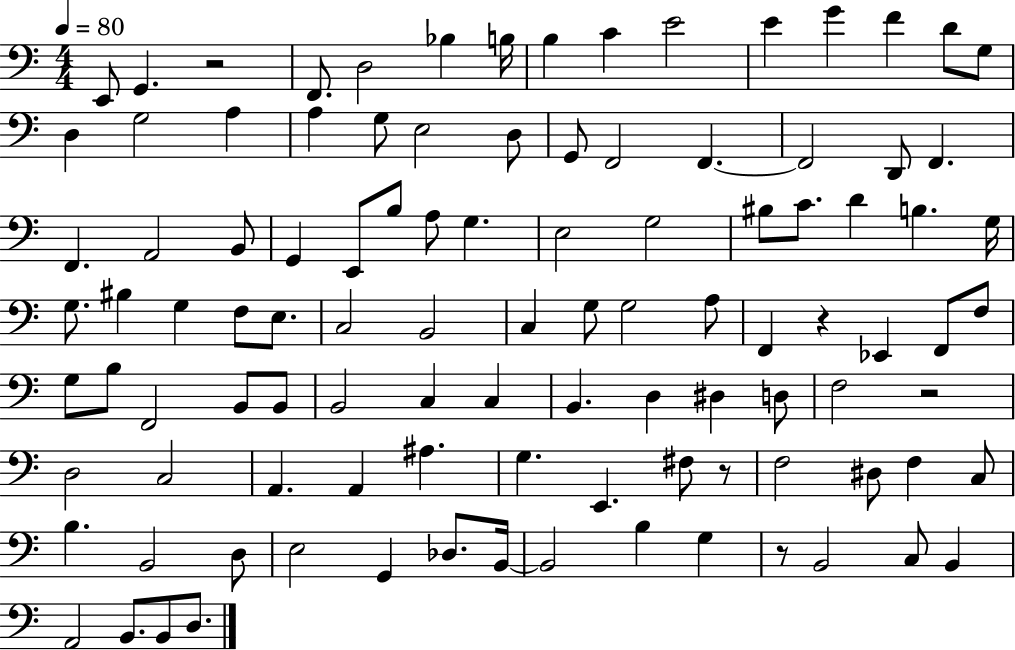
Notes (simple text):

E2/e G2/q. R/h F2/e. D3/h Bb3/q B3/s B3/q C4/q E4/h E4/q G4/q F4/q D4/e G3/e D3/q G3/h A3/q A3/q G3/e E3/h D3/e G2/e F2/h F2/q. F2/h D2/e F2/q. F2/q. A2/h B2/e G2/q E2/e B3/e A3/e G3/q. E3/h G3/h B#3/e C4/e. D4/q B3/q. G3/s G3/e. B#3/q G3/q F3/e E3/e. C3/h B2/h C3/q G3/e G3/h A3/e F2/q R/q Eb2/q F2/e F3/e G3/e B3/e F2/h B2/e B2/e B2/h C3/q C3/q B2/q. D3/q D#3/q D3/e F3/h R/h D3/h C3/h A2/q. A2/q A#3/q. G3/q. E2/q. F#3/e R/e F3/h D#3/e F3/q C3/e B3/q. B2/h D3/e E3/h G2/q Db3/e. B2/s B2/h B3/q G3/q R/e B2/h C3/e B2/q A2/h B2/e. B2/e D3/e.